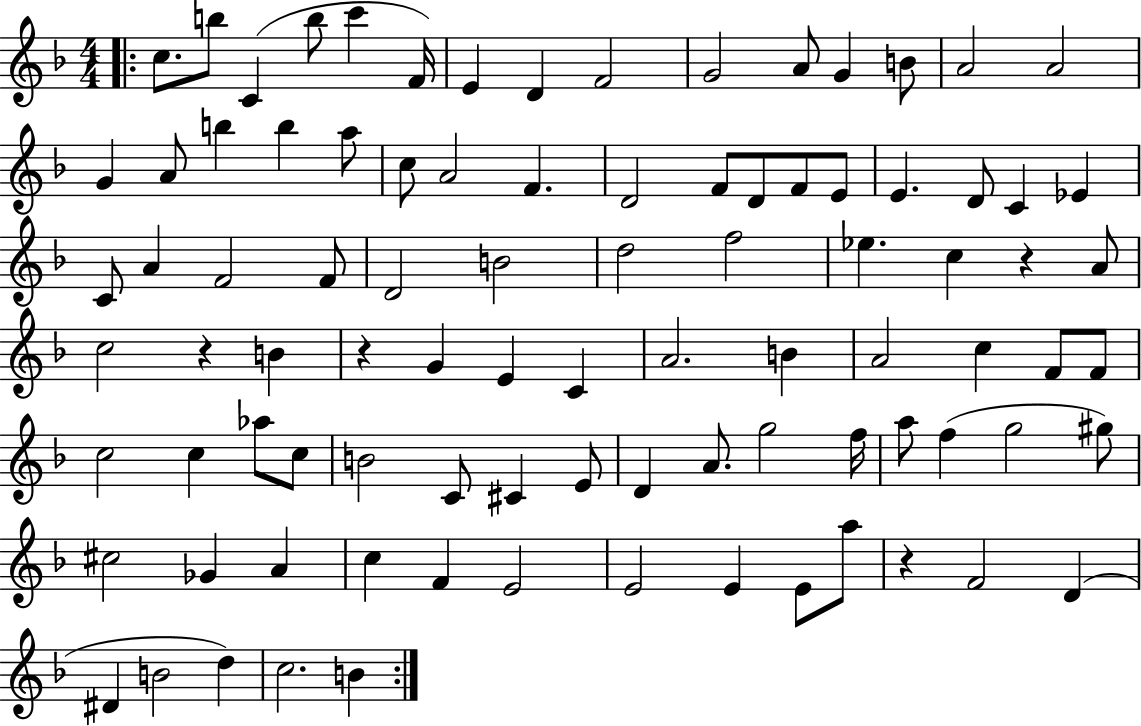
C5/e. B5/e C4/q B5/e C6/q F4/s E4/q D4/q F4/h G4/h A4/e G4/q B4/e A4/h A4/h G4/q A4/e B5/q B5/q A5/e C5/e A4/h F4/q. D4/h F4/e D4/e F4/e E4/e E4/q. D4/e C4/q Eb4/q C4/e A4/q F4/h F4/e D4/h B4/h D5/h F5/h Eb5/q. C5/q R/q A4/e C5/h R/q B4/q R/q G4/q E4/q C4/q A4/h. B4/q A4/h C5/q F4/e F4/e C5/h C5/q Ab5/e C5/e B4/h C4/e C#4/q E4/e D4/q A4/e. G5/h F5/s A5/e F5/q G5/h G#5/e C#5/h Gb4/q A4/q C5/q F4/q E4/h E4/h E4/q E4/e A5/e R/q F4/h D4/q D#4/q B4/h D5/q C5/h. B4/q